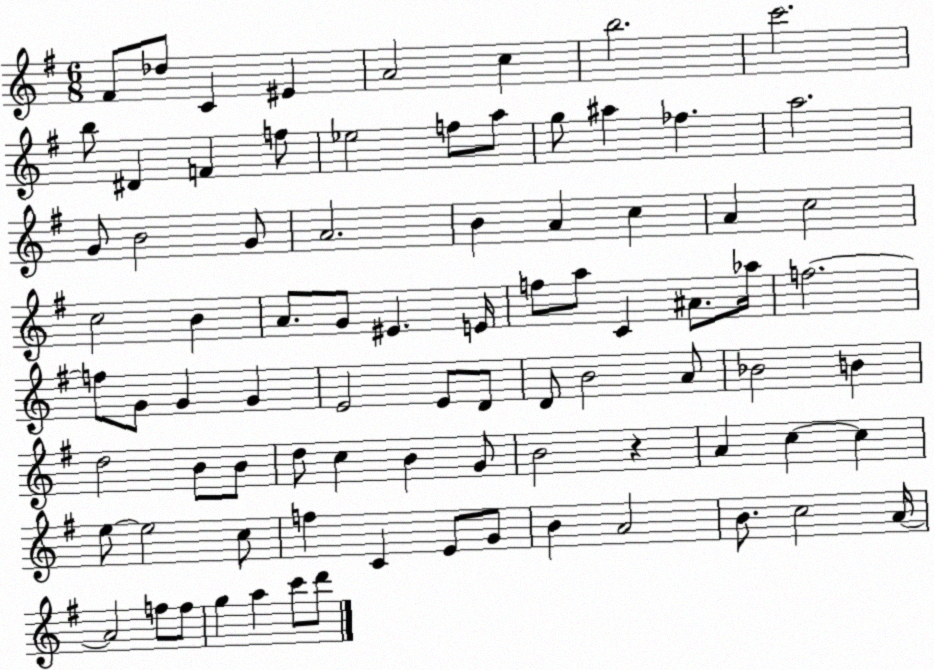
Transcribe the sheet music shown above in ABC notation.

X:1
T:
M:6/8
L:1/8
K:G
F _d C2 ^E2 | A4 c2 | b6 | c'6 |
b ^D2 =F2 =f | _e4 =f a | g ^a2 _f3 | a6 |
G B4 G | A6 | B2 A2 c2 | A2 c4 |
c4 B2 | A3/2 G ^E3 =E/2 | =f a C2 ^A3/2 _a/2 | =f6- |
=f G G2 G2 | E4 E D | D B4 A | _B4 =B2 |
d4 B B | d c2 B2 G | B4 z2 | A2 c2- c2 |
e- e4 c | =f2 C2 E G | B2 A4 | B3/2 c4 A/2- |
A4 =f =f | g2 a2 c' d' |]